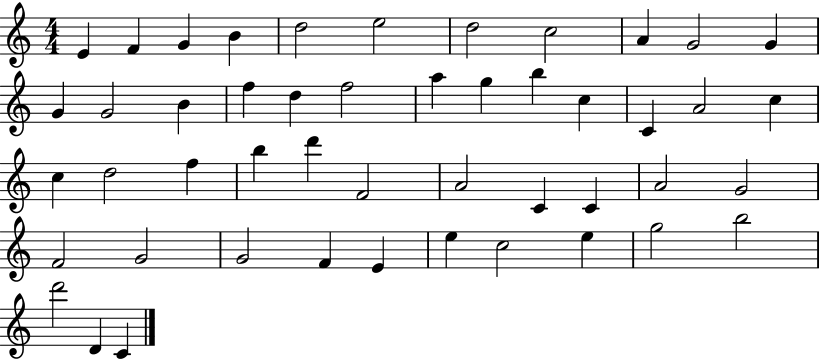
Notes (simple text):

E4/q F4/q G4/q B4/q D5/h E5/h D5/h C5/h A4/q G4/h G4/q G4/q G4/h B4/q F5/q D5/q F5/h A5/q G5/q B5/q C5/q C4/q A4/h C5/q C5/q D5/h F5/q B5/q D6/q F4/h A4/h C4/q C4/q A4/h G4/h F4/h G4/h G4/h F4/q E4/q E5/q C5/h E5/q G5/h B5/h D6/h D4/q C4/q